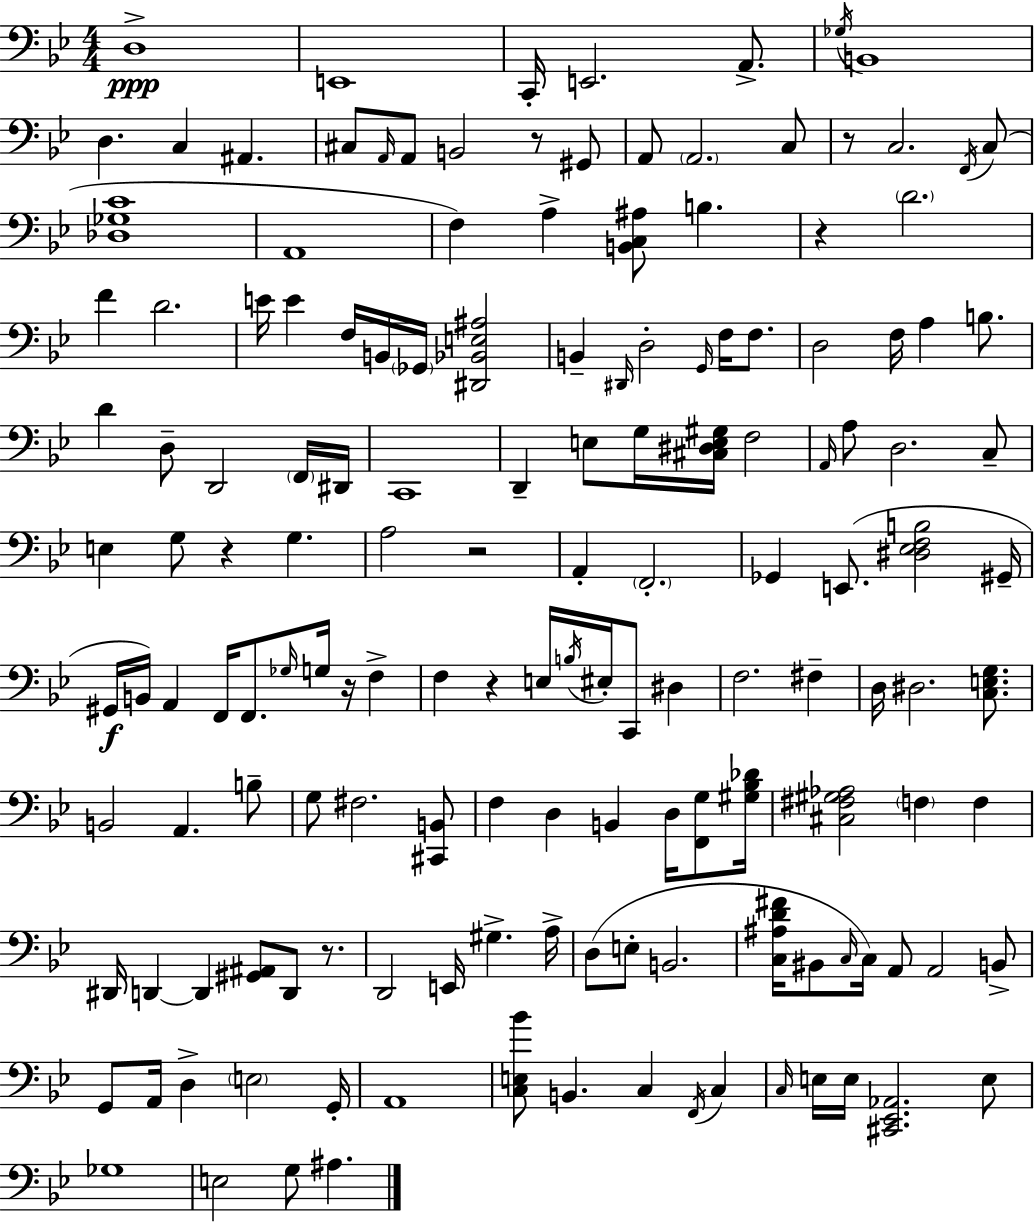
X:1
T:
M:4/4
L:1/8
K:Gm clef=bass
!ppp!!accent!D,8 | =E,,8 | .C,,/2 =E,,6 !accent!A,,3/2 | {/_G,/2} =B,,8 |
D,3 C,2 ^A,,3 | ^C, {A,,/2} A,, =B,,4 z ^G,, | A,, A,,6 C, | z C,6 {/F,,/2} (C, |
[_D,_G,C]8 | A,,8 | F,2) !accent!A,2 [=B,,C,^A,] =B,3 | z2 D6 |
F2 D6 | =E/2 =E2 F,/2 =B,,/2 _G,,/2 [^D,,_B,,=E,^A,]4 | !tenuto!=B,,2 {^D,,/2} .=D,4 {G,,/2} F,/2 F,3/2 | D,4 F,/2 A,2 =B,3/2 |
D2 !tenuto!D, D,,4 F,,/2 ^D,,/2 | C,,8 | !tenuto!D,,2 =E, G,/2 [^C,^D,=E,^G,]/2 F,4 | {A,,/2} A, D,6 !tenuto!C, |
=E,2 G, z2 G,3 | A,4 z4 | .A,,2 .F,,6 | _G,,2 (=E,,3/2 [^D,_E,F,=B,]4 !tenuto!^G,,/2 |
!f!^G,,/2 =B,,/2) A,,2 F,,/2 F,,3/2 {_G,/2} =G,/2 z/2 !accent!F,2 | F,2 z2 =E,/2 {/=B,/2} .^E,/2 C,, ^D,2 | F,6 !tenuto!^F,2 | D,/2 ^D,6 [C,=E,G,]3/2 |
=B,,4 A,,3 !tenuto!=B, | G, ^F,6 [^C,,=B,,] | F,2 D,2 =B,,2 D,/2 [F,,G,] [^G,_B,_D]/2 | [^C,^F,^G,_A,]4 =F,2 =F,2 |
^D,,/2 =D,,2- =D,,2 [^G,,^A,,] =D,, z3/2 | D,,4 =E,,/2 !accent!^G,3 !accent!A,/2 | (D, .=E, =B,,6 | [C,^A,D^F]/2 ^B,, {C,/2} C,/2) =A,, =A,,4 !accent!=B,, |
G,, A,,/2 !accent!D,2 =E,4 .G,,/2 | A,,8 | [C,=E,B] =B,,3 C,2 {/F,,/2} C,2 | {C,/2} =E,/2 =E,/2 [^C,,_E,,_A,,]6 =E, |
_G,8 | =E,4 G, ^A,3 |]